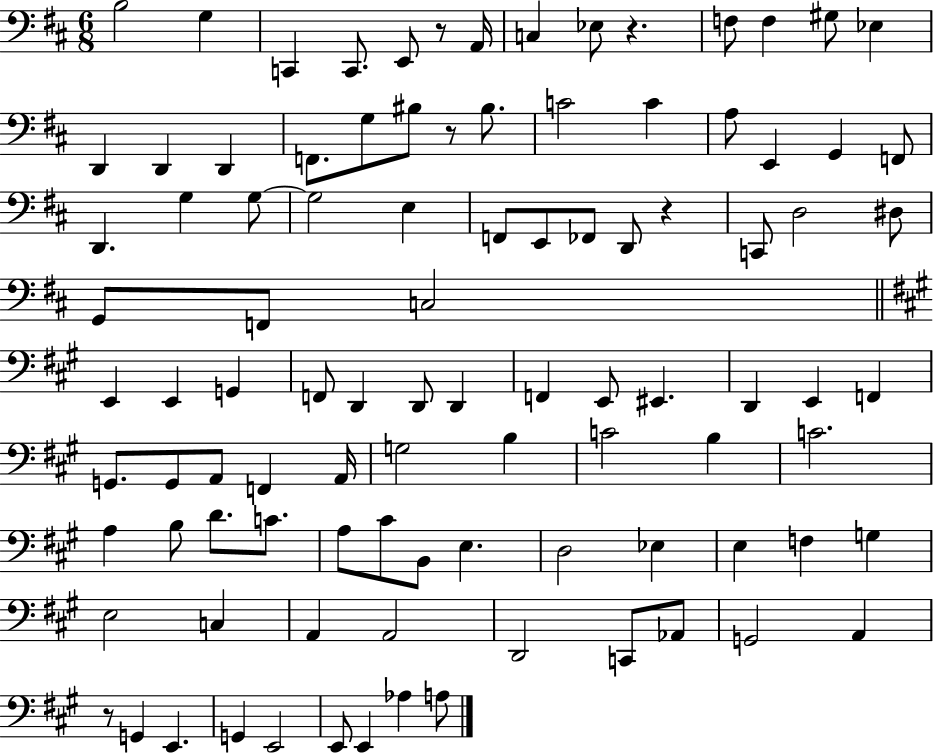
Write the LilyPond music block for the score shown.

{
  \clef bass
  \numericTimeSignature
  \time 6/8
  \key d \major
  b2 g4 | c,4 c,8. e,8 r8 a,16 | c4 ees8 r4. | f8 f4 gis8 ees4 | \break d,4 d,4 d,4 | f,8. g8 bis8 r8 bis8. | c'2 c'4 | a8 e,4 g,4 f,8 | \break d,4. g4 g8~ | g2 e4 | f,8 e,8 fes,8 d,8 r4 | c,8 d2 dis8 | \break g,8 f,8 c2 | \bar "||" \break \key a \major e,4 e,4 g,4 | f,8 d,4 d,8 d,4 | f,4 e,8 eis,4. | d,4 e,4 f,4 | \break g,8. g,8 a,8 f,4 a,16 | g2 b4 | c'2 b4 | c'2. | \break a4 b8 d'8. c'8. | a8 cis'8 b,8 e4. | d2 ees4 | e4 f4 g4 | \break e2 c4 | a,4 a,2 | d,2 c,8 aes,8 | g,2 a,4 | \break r8 g,4 e,4. | g,4 e,2 | e,8 e,4 aes4 a8 | \bar "|."
}